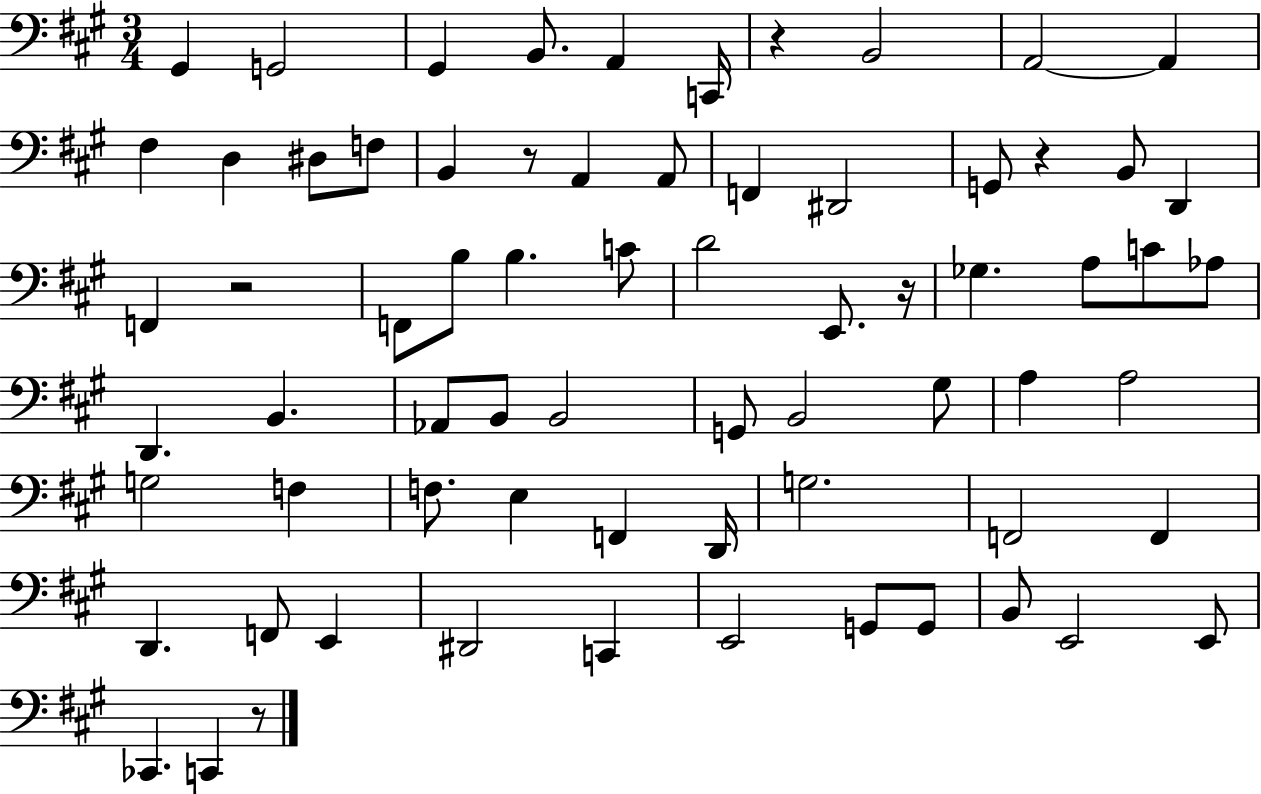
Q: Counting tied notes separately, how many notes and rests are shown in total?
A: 70